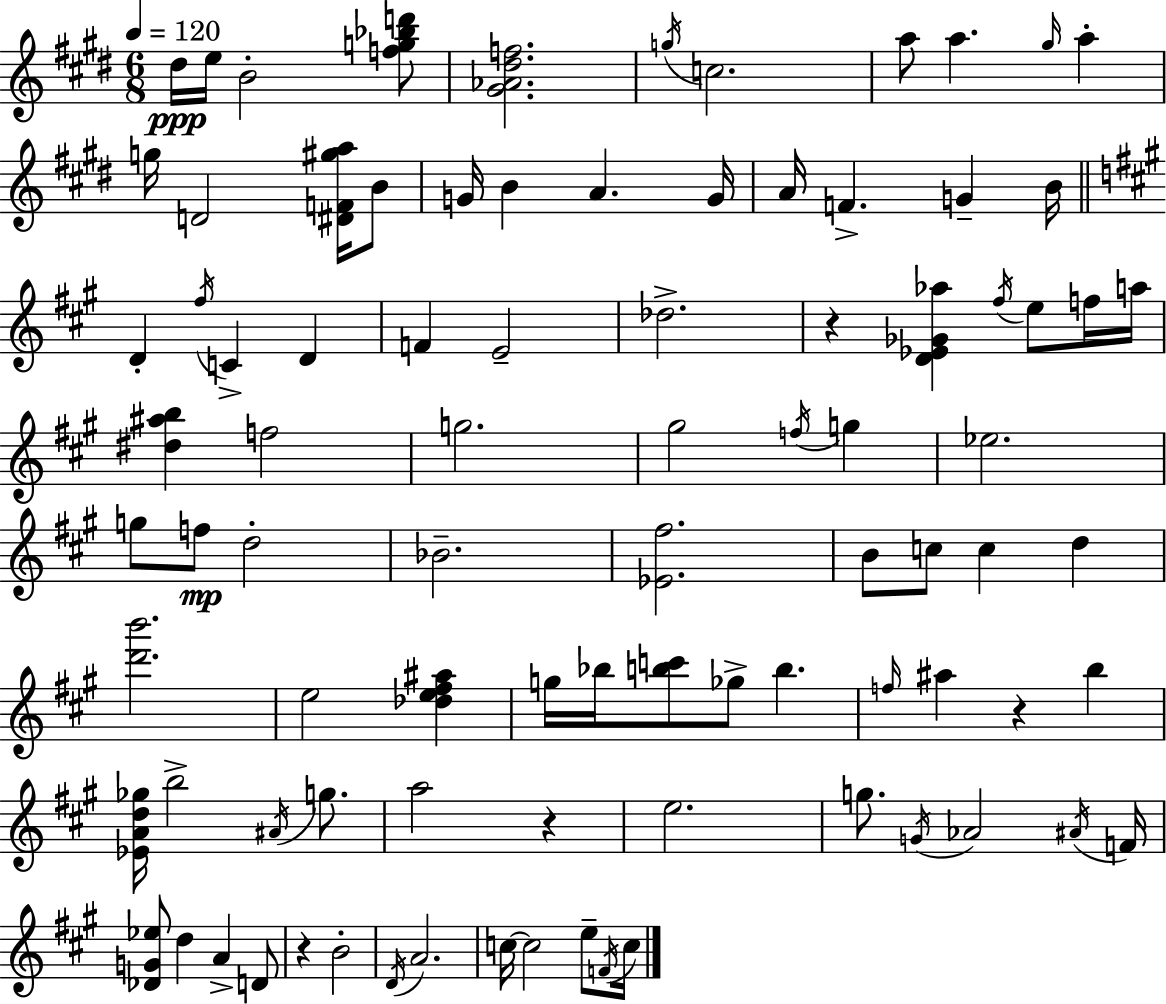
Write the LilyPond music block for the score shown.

{
  \clef treble
  \numericTimeSignature
  \time 6/8
  \key e \major
  \tempo 4 = 120
  dis''16\ppp e''16 b'2-. <f'' g'' bes'' d'''>8 | <gis' aes' dis'' f''>2. | \acciaccatura { g''16 } c''2. | a''8 a''4. \grace { gis''16 } a''4-. | \break g''16 d'2 <dis' f' gis'' a''>16 b'8 | g'16 b'4 a'4. g'16 | a'16 f'4.-> g'4-- b'16 | \bar "||" \break \key a \major d'4-. \acciaccatura { fis''16 } c'4-> d'4 | f'4 e'2-- | des''2.-> | r4 <d' ees' ges' aes''>4 \acciaccatura { fis''16 } e''8 f''16 a''16 | \break <dis'' ais'' b''>4 f''2 | g''2. | gis''2 \acciaccatura { f''16 } g''4 | ees''2. | \break g''8 f''8\mp d''2-. | bes'2.-- | <ees' fis''>2. | b'8 c''8 c''4 d''4 | \break <d''' b'''>2. | e''2 <des'' e'' fis'' ais''>4 | g''16 bes''16 <b'' c'''>8 ges''8-> b''4. | \grace { f''16 } ais''4 r4 b''4 | \break <ees' a' d'' ges''>16 b''2-> \acciaccatura { ais'16 } g''8. | a''2 r4 | e''2. | g''8. \acciaccatura { g'16 } aes'2 \acciaccatura { ais'16 } f'16 | \break <des' g' ees''>8 d''4 a'4-> d'8 | r4 b'2-. | \acciaccatura { d'16 } a'2. | c''16~ c''2 e''8-- \acciaccatura { f'16 } c''16 | \break \bar "|."
}